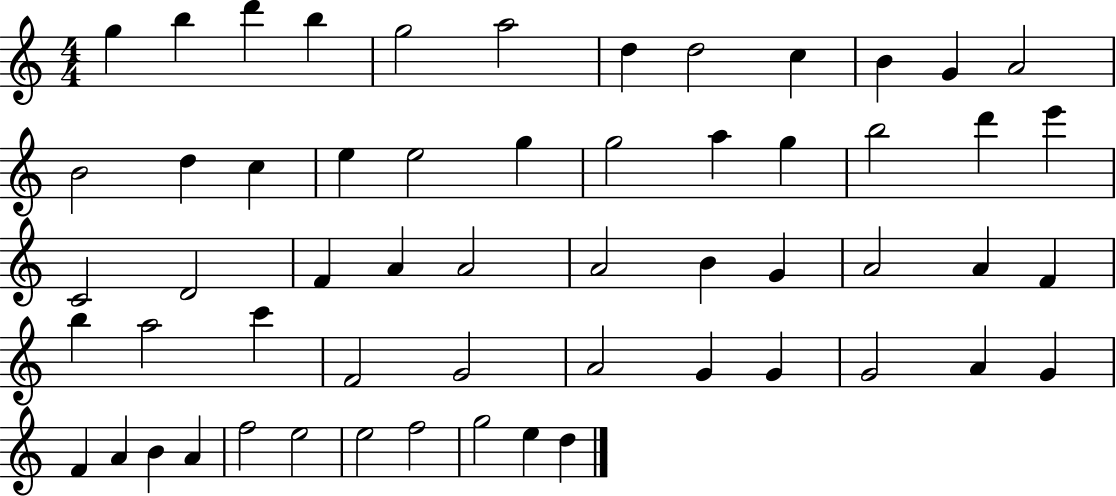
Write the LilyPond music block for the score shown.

{
  \clef treble
  \numericTimeSignature
  \time 4/4
  \key c \major
  g''4 b''4 d'''4 b''4 | g''2 a''2 | d''4 d''2 c''4 | b'4 g'4 a'2 | \break b'2 d''4 c''4 | e''4 e''2 g''4 | g''2 a''4 g''4 | b''2 d'''4 e'''4 | \break c'2 d'2 | f'4 a'4 a'2 | a'2 b'4 g'4 | a'2 a'4 f'4 | \break b''4 a''2 c'''4 | f'2 g'2 | a'2 g'4 g'4 | g'2 a'4 g'4 | \break f'4 a'4 b'4 a'4 | f''2 e''2 | e''2 f''2 | g''2 e''4 d''4 | \break \bar "|."
}